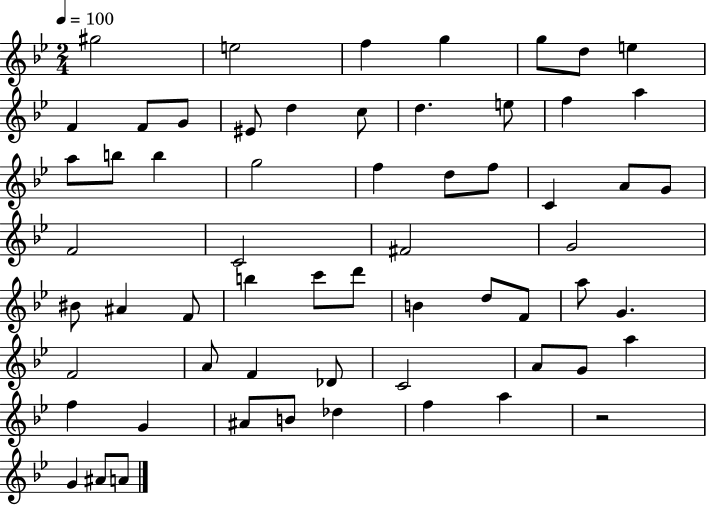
X:1
T:
M:2/4
L:1/8
Q:1/4=100
K:Bb
^g4 | =e4 | f2 g2 | g d =e2 |
F2 F G | ^E d2 c | d3 =e | f2 a2 |
a =b =b2 | g4 | f2 d f | C2 A G |
F4 | C4 | ^F4 | G4 |
^B ^A2 F | =b2 c' d' | =B2 d F | a G3 |
F4 | A F2 _D | C4 | A G a2 |
f2 G2 | ^A =B _d2 | f2 a2 | z4 |
G2 ^A =A |]